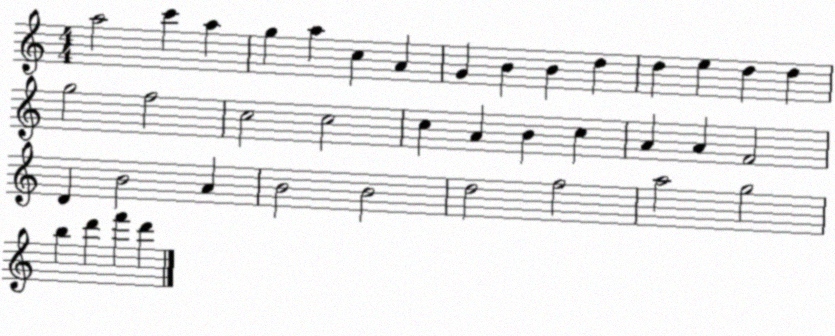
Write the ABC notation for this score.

X:1
T:
M:4/4
L:1/8
K:C
a4 c'2 a2 | g2 a2 c2 A2 | G2 B2 B2 d2 | d2 e2 d2 d2 |
g4 f4 | c4 c4 | c2 A2 B2 c2 | A2 A2 F4 |
D2 B4 A2 | B4 B4 | d4 f4 | a4 g4 |
b2 d'2 f'2 d'2 |]